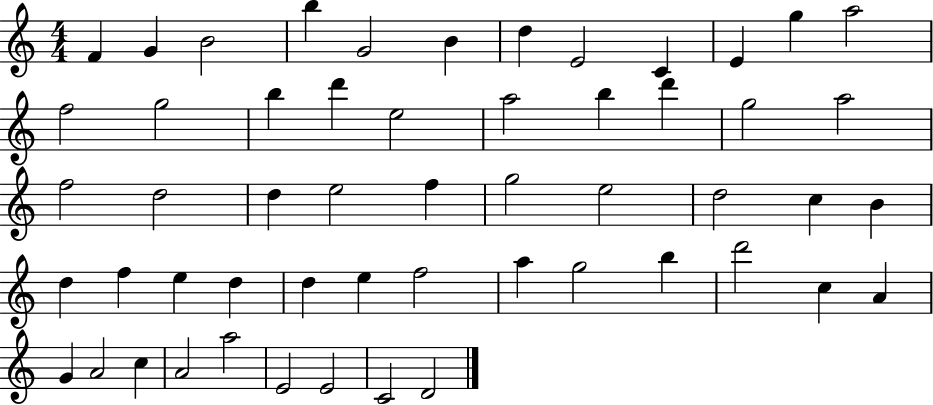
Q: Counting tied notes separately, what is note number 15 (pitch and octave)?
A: B5